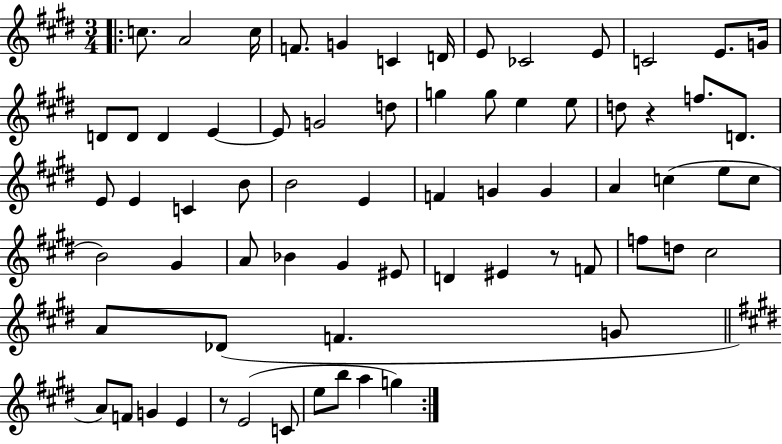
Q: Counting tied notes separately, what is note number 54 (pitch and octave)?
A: Db4